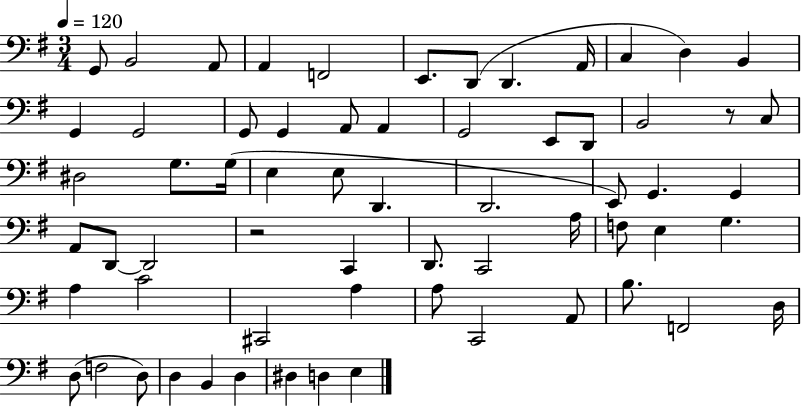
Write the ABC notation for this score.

X:1
T:
M:3/4
L:1/8
Q:1/4=120
K:G clef=bass
G,, B,,4 A,, | A,,2 =F,,4 | E,,3/2 (D,, D,,3 A,,/2 | C,2 D,2) B,,2 |
G,,2 G,,4 | G,, G,,2 A,, A,,2 | G,,4 E,, D,, | B,,4 z C, |
^D,4 G,3/2 (G,/2 | E,2 E, D,,3 | D,,6 | E,,) G,,3 G,,2 |
A,, D,,- D,,4 | z4 C,,2 | D,,3/2 C,,4 A,/2 | =F, E,2 G,3 |
A,2 C4 | ^C,,4 A,2 | A, C,,4 A,, | B,3/2 =F,,4 D,/2 |
(D, =F,4 D,) | D,2 B,,2 D,2 | ^D,2 =D,2 E,2 |]